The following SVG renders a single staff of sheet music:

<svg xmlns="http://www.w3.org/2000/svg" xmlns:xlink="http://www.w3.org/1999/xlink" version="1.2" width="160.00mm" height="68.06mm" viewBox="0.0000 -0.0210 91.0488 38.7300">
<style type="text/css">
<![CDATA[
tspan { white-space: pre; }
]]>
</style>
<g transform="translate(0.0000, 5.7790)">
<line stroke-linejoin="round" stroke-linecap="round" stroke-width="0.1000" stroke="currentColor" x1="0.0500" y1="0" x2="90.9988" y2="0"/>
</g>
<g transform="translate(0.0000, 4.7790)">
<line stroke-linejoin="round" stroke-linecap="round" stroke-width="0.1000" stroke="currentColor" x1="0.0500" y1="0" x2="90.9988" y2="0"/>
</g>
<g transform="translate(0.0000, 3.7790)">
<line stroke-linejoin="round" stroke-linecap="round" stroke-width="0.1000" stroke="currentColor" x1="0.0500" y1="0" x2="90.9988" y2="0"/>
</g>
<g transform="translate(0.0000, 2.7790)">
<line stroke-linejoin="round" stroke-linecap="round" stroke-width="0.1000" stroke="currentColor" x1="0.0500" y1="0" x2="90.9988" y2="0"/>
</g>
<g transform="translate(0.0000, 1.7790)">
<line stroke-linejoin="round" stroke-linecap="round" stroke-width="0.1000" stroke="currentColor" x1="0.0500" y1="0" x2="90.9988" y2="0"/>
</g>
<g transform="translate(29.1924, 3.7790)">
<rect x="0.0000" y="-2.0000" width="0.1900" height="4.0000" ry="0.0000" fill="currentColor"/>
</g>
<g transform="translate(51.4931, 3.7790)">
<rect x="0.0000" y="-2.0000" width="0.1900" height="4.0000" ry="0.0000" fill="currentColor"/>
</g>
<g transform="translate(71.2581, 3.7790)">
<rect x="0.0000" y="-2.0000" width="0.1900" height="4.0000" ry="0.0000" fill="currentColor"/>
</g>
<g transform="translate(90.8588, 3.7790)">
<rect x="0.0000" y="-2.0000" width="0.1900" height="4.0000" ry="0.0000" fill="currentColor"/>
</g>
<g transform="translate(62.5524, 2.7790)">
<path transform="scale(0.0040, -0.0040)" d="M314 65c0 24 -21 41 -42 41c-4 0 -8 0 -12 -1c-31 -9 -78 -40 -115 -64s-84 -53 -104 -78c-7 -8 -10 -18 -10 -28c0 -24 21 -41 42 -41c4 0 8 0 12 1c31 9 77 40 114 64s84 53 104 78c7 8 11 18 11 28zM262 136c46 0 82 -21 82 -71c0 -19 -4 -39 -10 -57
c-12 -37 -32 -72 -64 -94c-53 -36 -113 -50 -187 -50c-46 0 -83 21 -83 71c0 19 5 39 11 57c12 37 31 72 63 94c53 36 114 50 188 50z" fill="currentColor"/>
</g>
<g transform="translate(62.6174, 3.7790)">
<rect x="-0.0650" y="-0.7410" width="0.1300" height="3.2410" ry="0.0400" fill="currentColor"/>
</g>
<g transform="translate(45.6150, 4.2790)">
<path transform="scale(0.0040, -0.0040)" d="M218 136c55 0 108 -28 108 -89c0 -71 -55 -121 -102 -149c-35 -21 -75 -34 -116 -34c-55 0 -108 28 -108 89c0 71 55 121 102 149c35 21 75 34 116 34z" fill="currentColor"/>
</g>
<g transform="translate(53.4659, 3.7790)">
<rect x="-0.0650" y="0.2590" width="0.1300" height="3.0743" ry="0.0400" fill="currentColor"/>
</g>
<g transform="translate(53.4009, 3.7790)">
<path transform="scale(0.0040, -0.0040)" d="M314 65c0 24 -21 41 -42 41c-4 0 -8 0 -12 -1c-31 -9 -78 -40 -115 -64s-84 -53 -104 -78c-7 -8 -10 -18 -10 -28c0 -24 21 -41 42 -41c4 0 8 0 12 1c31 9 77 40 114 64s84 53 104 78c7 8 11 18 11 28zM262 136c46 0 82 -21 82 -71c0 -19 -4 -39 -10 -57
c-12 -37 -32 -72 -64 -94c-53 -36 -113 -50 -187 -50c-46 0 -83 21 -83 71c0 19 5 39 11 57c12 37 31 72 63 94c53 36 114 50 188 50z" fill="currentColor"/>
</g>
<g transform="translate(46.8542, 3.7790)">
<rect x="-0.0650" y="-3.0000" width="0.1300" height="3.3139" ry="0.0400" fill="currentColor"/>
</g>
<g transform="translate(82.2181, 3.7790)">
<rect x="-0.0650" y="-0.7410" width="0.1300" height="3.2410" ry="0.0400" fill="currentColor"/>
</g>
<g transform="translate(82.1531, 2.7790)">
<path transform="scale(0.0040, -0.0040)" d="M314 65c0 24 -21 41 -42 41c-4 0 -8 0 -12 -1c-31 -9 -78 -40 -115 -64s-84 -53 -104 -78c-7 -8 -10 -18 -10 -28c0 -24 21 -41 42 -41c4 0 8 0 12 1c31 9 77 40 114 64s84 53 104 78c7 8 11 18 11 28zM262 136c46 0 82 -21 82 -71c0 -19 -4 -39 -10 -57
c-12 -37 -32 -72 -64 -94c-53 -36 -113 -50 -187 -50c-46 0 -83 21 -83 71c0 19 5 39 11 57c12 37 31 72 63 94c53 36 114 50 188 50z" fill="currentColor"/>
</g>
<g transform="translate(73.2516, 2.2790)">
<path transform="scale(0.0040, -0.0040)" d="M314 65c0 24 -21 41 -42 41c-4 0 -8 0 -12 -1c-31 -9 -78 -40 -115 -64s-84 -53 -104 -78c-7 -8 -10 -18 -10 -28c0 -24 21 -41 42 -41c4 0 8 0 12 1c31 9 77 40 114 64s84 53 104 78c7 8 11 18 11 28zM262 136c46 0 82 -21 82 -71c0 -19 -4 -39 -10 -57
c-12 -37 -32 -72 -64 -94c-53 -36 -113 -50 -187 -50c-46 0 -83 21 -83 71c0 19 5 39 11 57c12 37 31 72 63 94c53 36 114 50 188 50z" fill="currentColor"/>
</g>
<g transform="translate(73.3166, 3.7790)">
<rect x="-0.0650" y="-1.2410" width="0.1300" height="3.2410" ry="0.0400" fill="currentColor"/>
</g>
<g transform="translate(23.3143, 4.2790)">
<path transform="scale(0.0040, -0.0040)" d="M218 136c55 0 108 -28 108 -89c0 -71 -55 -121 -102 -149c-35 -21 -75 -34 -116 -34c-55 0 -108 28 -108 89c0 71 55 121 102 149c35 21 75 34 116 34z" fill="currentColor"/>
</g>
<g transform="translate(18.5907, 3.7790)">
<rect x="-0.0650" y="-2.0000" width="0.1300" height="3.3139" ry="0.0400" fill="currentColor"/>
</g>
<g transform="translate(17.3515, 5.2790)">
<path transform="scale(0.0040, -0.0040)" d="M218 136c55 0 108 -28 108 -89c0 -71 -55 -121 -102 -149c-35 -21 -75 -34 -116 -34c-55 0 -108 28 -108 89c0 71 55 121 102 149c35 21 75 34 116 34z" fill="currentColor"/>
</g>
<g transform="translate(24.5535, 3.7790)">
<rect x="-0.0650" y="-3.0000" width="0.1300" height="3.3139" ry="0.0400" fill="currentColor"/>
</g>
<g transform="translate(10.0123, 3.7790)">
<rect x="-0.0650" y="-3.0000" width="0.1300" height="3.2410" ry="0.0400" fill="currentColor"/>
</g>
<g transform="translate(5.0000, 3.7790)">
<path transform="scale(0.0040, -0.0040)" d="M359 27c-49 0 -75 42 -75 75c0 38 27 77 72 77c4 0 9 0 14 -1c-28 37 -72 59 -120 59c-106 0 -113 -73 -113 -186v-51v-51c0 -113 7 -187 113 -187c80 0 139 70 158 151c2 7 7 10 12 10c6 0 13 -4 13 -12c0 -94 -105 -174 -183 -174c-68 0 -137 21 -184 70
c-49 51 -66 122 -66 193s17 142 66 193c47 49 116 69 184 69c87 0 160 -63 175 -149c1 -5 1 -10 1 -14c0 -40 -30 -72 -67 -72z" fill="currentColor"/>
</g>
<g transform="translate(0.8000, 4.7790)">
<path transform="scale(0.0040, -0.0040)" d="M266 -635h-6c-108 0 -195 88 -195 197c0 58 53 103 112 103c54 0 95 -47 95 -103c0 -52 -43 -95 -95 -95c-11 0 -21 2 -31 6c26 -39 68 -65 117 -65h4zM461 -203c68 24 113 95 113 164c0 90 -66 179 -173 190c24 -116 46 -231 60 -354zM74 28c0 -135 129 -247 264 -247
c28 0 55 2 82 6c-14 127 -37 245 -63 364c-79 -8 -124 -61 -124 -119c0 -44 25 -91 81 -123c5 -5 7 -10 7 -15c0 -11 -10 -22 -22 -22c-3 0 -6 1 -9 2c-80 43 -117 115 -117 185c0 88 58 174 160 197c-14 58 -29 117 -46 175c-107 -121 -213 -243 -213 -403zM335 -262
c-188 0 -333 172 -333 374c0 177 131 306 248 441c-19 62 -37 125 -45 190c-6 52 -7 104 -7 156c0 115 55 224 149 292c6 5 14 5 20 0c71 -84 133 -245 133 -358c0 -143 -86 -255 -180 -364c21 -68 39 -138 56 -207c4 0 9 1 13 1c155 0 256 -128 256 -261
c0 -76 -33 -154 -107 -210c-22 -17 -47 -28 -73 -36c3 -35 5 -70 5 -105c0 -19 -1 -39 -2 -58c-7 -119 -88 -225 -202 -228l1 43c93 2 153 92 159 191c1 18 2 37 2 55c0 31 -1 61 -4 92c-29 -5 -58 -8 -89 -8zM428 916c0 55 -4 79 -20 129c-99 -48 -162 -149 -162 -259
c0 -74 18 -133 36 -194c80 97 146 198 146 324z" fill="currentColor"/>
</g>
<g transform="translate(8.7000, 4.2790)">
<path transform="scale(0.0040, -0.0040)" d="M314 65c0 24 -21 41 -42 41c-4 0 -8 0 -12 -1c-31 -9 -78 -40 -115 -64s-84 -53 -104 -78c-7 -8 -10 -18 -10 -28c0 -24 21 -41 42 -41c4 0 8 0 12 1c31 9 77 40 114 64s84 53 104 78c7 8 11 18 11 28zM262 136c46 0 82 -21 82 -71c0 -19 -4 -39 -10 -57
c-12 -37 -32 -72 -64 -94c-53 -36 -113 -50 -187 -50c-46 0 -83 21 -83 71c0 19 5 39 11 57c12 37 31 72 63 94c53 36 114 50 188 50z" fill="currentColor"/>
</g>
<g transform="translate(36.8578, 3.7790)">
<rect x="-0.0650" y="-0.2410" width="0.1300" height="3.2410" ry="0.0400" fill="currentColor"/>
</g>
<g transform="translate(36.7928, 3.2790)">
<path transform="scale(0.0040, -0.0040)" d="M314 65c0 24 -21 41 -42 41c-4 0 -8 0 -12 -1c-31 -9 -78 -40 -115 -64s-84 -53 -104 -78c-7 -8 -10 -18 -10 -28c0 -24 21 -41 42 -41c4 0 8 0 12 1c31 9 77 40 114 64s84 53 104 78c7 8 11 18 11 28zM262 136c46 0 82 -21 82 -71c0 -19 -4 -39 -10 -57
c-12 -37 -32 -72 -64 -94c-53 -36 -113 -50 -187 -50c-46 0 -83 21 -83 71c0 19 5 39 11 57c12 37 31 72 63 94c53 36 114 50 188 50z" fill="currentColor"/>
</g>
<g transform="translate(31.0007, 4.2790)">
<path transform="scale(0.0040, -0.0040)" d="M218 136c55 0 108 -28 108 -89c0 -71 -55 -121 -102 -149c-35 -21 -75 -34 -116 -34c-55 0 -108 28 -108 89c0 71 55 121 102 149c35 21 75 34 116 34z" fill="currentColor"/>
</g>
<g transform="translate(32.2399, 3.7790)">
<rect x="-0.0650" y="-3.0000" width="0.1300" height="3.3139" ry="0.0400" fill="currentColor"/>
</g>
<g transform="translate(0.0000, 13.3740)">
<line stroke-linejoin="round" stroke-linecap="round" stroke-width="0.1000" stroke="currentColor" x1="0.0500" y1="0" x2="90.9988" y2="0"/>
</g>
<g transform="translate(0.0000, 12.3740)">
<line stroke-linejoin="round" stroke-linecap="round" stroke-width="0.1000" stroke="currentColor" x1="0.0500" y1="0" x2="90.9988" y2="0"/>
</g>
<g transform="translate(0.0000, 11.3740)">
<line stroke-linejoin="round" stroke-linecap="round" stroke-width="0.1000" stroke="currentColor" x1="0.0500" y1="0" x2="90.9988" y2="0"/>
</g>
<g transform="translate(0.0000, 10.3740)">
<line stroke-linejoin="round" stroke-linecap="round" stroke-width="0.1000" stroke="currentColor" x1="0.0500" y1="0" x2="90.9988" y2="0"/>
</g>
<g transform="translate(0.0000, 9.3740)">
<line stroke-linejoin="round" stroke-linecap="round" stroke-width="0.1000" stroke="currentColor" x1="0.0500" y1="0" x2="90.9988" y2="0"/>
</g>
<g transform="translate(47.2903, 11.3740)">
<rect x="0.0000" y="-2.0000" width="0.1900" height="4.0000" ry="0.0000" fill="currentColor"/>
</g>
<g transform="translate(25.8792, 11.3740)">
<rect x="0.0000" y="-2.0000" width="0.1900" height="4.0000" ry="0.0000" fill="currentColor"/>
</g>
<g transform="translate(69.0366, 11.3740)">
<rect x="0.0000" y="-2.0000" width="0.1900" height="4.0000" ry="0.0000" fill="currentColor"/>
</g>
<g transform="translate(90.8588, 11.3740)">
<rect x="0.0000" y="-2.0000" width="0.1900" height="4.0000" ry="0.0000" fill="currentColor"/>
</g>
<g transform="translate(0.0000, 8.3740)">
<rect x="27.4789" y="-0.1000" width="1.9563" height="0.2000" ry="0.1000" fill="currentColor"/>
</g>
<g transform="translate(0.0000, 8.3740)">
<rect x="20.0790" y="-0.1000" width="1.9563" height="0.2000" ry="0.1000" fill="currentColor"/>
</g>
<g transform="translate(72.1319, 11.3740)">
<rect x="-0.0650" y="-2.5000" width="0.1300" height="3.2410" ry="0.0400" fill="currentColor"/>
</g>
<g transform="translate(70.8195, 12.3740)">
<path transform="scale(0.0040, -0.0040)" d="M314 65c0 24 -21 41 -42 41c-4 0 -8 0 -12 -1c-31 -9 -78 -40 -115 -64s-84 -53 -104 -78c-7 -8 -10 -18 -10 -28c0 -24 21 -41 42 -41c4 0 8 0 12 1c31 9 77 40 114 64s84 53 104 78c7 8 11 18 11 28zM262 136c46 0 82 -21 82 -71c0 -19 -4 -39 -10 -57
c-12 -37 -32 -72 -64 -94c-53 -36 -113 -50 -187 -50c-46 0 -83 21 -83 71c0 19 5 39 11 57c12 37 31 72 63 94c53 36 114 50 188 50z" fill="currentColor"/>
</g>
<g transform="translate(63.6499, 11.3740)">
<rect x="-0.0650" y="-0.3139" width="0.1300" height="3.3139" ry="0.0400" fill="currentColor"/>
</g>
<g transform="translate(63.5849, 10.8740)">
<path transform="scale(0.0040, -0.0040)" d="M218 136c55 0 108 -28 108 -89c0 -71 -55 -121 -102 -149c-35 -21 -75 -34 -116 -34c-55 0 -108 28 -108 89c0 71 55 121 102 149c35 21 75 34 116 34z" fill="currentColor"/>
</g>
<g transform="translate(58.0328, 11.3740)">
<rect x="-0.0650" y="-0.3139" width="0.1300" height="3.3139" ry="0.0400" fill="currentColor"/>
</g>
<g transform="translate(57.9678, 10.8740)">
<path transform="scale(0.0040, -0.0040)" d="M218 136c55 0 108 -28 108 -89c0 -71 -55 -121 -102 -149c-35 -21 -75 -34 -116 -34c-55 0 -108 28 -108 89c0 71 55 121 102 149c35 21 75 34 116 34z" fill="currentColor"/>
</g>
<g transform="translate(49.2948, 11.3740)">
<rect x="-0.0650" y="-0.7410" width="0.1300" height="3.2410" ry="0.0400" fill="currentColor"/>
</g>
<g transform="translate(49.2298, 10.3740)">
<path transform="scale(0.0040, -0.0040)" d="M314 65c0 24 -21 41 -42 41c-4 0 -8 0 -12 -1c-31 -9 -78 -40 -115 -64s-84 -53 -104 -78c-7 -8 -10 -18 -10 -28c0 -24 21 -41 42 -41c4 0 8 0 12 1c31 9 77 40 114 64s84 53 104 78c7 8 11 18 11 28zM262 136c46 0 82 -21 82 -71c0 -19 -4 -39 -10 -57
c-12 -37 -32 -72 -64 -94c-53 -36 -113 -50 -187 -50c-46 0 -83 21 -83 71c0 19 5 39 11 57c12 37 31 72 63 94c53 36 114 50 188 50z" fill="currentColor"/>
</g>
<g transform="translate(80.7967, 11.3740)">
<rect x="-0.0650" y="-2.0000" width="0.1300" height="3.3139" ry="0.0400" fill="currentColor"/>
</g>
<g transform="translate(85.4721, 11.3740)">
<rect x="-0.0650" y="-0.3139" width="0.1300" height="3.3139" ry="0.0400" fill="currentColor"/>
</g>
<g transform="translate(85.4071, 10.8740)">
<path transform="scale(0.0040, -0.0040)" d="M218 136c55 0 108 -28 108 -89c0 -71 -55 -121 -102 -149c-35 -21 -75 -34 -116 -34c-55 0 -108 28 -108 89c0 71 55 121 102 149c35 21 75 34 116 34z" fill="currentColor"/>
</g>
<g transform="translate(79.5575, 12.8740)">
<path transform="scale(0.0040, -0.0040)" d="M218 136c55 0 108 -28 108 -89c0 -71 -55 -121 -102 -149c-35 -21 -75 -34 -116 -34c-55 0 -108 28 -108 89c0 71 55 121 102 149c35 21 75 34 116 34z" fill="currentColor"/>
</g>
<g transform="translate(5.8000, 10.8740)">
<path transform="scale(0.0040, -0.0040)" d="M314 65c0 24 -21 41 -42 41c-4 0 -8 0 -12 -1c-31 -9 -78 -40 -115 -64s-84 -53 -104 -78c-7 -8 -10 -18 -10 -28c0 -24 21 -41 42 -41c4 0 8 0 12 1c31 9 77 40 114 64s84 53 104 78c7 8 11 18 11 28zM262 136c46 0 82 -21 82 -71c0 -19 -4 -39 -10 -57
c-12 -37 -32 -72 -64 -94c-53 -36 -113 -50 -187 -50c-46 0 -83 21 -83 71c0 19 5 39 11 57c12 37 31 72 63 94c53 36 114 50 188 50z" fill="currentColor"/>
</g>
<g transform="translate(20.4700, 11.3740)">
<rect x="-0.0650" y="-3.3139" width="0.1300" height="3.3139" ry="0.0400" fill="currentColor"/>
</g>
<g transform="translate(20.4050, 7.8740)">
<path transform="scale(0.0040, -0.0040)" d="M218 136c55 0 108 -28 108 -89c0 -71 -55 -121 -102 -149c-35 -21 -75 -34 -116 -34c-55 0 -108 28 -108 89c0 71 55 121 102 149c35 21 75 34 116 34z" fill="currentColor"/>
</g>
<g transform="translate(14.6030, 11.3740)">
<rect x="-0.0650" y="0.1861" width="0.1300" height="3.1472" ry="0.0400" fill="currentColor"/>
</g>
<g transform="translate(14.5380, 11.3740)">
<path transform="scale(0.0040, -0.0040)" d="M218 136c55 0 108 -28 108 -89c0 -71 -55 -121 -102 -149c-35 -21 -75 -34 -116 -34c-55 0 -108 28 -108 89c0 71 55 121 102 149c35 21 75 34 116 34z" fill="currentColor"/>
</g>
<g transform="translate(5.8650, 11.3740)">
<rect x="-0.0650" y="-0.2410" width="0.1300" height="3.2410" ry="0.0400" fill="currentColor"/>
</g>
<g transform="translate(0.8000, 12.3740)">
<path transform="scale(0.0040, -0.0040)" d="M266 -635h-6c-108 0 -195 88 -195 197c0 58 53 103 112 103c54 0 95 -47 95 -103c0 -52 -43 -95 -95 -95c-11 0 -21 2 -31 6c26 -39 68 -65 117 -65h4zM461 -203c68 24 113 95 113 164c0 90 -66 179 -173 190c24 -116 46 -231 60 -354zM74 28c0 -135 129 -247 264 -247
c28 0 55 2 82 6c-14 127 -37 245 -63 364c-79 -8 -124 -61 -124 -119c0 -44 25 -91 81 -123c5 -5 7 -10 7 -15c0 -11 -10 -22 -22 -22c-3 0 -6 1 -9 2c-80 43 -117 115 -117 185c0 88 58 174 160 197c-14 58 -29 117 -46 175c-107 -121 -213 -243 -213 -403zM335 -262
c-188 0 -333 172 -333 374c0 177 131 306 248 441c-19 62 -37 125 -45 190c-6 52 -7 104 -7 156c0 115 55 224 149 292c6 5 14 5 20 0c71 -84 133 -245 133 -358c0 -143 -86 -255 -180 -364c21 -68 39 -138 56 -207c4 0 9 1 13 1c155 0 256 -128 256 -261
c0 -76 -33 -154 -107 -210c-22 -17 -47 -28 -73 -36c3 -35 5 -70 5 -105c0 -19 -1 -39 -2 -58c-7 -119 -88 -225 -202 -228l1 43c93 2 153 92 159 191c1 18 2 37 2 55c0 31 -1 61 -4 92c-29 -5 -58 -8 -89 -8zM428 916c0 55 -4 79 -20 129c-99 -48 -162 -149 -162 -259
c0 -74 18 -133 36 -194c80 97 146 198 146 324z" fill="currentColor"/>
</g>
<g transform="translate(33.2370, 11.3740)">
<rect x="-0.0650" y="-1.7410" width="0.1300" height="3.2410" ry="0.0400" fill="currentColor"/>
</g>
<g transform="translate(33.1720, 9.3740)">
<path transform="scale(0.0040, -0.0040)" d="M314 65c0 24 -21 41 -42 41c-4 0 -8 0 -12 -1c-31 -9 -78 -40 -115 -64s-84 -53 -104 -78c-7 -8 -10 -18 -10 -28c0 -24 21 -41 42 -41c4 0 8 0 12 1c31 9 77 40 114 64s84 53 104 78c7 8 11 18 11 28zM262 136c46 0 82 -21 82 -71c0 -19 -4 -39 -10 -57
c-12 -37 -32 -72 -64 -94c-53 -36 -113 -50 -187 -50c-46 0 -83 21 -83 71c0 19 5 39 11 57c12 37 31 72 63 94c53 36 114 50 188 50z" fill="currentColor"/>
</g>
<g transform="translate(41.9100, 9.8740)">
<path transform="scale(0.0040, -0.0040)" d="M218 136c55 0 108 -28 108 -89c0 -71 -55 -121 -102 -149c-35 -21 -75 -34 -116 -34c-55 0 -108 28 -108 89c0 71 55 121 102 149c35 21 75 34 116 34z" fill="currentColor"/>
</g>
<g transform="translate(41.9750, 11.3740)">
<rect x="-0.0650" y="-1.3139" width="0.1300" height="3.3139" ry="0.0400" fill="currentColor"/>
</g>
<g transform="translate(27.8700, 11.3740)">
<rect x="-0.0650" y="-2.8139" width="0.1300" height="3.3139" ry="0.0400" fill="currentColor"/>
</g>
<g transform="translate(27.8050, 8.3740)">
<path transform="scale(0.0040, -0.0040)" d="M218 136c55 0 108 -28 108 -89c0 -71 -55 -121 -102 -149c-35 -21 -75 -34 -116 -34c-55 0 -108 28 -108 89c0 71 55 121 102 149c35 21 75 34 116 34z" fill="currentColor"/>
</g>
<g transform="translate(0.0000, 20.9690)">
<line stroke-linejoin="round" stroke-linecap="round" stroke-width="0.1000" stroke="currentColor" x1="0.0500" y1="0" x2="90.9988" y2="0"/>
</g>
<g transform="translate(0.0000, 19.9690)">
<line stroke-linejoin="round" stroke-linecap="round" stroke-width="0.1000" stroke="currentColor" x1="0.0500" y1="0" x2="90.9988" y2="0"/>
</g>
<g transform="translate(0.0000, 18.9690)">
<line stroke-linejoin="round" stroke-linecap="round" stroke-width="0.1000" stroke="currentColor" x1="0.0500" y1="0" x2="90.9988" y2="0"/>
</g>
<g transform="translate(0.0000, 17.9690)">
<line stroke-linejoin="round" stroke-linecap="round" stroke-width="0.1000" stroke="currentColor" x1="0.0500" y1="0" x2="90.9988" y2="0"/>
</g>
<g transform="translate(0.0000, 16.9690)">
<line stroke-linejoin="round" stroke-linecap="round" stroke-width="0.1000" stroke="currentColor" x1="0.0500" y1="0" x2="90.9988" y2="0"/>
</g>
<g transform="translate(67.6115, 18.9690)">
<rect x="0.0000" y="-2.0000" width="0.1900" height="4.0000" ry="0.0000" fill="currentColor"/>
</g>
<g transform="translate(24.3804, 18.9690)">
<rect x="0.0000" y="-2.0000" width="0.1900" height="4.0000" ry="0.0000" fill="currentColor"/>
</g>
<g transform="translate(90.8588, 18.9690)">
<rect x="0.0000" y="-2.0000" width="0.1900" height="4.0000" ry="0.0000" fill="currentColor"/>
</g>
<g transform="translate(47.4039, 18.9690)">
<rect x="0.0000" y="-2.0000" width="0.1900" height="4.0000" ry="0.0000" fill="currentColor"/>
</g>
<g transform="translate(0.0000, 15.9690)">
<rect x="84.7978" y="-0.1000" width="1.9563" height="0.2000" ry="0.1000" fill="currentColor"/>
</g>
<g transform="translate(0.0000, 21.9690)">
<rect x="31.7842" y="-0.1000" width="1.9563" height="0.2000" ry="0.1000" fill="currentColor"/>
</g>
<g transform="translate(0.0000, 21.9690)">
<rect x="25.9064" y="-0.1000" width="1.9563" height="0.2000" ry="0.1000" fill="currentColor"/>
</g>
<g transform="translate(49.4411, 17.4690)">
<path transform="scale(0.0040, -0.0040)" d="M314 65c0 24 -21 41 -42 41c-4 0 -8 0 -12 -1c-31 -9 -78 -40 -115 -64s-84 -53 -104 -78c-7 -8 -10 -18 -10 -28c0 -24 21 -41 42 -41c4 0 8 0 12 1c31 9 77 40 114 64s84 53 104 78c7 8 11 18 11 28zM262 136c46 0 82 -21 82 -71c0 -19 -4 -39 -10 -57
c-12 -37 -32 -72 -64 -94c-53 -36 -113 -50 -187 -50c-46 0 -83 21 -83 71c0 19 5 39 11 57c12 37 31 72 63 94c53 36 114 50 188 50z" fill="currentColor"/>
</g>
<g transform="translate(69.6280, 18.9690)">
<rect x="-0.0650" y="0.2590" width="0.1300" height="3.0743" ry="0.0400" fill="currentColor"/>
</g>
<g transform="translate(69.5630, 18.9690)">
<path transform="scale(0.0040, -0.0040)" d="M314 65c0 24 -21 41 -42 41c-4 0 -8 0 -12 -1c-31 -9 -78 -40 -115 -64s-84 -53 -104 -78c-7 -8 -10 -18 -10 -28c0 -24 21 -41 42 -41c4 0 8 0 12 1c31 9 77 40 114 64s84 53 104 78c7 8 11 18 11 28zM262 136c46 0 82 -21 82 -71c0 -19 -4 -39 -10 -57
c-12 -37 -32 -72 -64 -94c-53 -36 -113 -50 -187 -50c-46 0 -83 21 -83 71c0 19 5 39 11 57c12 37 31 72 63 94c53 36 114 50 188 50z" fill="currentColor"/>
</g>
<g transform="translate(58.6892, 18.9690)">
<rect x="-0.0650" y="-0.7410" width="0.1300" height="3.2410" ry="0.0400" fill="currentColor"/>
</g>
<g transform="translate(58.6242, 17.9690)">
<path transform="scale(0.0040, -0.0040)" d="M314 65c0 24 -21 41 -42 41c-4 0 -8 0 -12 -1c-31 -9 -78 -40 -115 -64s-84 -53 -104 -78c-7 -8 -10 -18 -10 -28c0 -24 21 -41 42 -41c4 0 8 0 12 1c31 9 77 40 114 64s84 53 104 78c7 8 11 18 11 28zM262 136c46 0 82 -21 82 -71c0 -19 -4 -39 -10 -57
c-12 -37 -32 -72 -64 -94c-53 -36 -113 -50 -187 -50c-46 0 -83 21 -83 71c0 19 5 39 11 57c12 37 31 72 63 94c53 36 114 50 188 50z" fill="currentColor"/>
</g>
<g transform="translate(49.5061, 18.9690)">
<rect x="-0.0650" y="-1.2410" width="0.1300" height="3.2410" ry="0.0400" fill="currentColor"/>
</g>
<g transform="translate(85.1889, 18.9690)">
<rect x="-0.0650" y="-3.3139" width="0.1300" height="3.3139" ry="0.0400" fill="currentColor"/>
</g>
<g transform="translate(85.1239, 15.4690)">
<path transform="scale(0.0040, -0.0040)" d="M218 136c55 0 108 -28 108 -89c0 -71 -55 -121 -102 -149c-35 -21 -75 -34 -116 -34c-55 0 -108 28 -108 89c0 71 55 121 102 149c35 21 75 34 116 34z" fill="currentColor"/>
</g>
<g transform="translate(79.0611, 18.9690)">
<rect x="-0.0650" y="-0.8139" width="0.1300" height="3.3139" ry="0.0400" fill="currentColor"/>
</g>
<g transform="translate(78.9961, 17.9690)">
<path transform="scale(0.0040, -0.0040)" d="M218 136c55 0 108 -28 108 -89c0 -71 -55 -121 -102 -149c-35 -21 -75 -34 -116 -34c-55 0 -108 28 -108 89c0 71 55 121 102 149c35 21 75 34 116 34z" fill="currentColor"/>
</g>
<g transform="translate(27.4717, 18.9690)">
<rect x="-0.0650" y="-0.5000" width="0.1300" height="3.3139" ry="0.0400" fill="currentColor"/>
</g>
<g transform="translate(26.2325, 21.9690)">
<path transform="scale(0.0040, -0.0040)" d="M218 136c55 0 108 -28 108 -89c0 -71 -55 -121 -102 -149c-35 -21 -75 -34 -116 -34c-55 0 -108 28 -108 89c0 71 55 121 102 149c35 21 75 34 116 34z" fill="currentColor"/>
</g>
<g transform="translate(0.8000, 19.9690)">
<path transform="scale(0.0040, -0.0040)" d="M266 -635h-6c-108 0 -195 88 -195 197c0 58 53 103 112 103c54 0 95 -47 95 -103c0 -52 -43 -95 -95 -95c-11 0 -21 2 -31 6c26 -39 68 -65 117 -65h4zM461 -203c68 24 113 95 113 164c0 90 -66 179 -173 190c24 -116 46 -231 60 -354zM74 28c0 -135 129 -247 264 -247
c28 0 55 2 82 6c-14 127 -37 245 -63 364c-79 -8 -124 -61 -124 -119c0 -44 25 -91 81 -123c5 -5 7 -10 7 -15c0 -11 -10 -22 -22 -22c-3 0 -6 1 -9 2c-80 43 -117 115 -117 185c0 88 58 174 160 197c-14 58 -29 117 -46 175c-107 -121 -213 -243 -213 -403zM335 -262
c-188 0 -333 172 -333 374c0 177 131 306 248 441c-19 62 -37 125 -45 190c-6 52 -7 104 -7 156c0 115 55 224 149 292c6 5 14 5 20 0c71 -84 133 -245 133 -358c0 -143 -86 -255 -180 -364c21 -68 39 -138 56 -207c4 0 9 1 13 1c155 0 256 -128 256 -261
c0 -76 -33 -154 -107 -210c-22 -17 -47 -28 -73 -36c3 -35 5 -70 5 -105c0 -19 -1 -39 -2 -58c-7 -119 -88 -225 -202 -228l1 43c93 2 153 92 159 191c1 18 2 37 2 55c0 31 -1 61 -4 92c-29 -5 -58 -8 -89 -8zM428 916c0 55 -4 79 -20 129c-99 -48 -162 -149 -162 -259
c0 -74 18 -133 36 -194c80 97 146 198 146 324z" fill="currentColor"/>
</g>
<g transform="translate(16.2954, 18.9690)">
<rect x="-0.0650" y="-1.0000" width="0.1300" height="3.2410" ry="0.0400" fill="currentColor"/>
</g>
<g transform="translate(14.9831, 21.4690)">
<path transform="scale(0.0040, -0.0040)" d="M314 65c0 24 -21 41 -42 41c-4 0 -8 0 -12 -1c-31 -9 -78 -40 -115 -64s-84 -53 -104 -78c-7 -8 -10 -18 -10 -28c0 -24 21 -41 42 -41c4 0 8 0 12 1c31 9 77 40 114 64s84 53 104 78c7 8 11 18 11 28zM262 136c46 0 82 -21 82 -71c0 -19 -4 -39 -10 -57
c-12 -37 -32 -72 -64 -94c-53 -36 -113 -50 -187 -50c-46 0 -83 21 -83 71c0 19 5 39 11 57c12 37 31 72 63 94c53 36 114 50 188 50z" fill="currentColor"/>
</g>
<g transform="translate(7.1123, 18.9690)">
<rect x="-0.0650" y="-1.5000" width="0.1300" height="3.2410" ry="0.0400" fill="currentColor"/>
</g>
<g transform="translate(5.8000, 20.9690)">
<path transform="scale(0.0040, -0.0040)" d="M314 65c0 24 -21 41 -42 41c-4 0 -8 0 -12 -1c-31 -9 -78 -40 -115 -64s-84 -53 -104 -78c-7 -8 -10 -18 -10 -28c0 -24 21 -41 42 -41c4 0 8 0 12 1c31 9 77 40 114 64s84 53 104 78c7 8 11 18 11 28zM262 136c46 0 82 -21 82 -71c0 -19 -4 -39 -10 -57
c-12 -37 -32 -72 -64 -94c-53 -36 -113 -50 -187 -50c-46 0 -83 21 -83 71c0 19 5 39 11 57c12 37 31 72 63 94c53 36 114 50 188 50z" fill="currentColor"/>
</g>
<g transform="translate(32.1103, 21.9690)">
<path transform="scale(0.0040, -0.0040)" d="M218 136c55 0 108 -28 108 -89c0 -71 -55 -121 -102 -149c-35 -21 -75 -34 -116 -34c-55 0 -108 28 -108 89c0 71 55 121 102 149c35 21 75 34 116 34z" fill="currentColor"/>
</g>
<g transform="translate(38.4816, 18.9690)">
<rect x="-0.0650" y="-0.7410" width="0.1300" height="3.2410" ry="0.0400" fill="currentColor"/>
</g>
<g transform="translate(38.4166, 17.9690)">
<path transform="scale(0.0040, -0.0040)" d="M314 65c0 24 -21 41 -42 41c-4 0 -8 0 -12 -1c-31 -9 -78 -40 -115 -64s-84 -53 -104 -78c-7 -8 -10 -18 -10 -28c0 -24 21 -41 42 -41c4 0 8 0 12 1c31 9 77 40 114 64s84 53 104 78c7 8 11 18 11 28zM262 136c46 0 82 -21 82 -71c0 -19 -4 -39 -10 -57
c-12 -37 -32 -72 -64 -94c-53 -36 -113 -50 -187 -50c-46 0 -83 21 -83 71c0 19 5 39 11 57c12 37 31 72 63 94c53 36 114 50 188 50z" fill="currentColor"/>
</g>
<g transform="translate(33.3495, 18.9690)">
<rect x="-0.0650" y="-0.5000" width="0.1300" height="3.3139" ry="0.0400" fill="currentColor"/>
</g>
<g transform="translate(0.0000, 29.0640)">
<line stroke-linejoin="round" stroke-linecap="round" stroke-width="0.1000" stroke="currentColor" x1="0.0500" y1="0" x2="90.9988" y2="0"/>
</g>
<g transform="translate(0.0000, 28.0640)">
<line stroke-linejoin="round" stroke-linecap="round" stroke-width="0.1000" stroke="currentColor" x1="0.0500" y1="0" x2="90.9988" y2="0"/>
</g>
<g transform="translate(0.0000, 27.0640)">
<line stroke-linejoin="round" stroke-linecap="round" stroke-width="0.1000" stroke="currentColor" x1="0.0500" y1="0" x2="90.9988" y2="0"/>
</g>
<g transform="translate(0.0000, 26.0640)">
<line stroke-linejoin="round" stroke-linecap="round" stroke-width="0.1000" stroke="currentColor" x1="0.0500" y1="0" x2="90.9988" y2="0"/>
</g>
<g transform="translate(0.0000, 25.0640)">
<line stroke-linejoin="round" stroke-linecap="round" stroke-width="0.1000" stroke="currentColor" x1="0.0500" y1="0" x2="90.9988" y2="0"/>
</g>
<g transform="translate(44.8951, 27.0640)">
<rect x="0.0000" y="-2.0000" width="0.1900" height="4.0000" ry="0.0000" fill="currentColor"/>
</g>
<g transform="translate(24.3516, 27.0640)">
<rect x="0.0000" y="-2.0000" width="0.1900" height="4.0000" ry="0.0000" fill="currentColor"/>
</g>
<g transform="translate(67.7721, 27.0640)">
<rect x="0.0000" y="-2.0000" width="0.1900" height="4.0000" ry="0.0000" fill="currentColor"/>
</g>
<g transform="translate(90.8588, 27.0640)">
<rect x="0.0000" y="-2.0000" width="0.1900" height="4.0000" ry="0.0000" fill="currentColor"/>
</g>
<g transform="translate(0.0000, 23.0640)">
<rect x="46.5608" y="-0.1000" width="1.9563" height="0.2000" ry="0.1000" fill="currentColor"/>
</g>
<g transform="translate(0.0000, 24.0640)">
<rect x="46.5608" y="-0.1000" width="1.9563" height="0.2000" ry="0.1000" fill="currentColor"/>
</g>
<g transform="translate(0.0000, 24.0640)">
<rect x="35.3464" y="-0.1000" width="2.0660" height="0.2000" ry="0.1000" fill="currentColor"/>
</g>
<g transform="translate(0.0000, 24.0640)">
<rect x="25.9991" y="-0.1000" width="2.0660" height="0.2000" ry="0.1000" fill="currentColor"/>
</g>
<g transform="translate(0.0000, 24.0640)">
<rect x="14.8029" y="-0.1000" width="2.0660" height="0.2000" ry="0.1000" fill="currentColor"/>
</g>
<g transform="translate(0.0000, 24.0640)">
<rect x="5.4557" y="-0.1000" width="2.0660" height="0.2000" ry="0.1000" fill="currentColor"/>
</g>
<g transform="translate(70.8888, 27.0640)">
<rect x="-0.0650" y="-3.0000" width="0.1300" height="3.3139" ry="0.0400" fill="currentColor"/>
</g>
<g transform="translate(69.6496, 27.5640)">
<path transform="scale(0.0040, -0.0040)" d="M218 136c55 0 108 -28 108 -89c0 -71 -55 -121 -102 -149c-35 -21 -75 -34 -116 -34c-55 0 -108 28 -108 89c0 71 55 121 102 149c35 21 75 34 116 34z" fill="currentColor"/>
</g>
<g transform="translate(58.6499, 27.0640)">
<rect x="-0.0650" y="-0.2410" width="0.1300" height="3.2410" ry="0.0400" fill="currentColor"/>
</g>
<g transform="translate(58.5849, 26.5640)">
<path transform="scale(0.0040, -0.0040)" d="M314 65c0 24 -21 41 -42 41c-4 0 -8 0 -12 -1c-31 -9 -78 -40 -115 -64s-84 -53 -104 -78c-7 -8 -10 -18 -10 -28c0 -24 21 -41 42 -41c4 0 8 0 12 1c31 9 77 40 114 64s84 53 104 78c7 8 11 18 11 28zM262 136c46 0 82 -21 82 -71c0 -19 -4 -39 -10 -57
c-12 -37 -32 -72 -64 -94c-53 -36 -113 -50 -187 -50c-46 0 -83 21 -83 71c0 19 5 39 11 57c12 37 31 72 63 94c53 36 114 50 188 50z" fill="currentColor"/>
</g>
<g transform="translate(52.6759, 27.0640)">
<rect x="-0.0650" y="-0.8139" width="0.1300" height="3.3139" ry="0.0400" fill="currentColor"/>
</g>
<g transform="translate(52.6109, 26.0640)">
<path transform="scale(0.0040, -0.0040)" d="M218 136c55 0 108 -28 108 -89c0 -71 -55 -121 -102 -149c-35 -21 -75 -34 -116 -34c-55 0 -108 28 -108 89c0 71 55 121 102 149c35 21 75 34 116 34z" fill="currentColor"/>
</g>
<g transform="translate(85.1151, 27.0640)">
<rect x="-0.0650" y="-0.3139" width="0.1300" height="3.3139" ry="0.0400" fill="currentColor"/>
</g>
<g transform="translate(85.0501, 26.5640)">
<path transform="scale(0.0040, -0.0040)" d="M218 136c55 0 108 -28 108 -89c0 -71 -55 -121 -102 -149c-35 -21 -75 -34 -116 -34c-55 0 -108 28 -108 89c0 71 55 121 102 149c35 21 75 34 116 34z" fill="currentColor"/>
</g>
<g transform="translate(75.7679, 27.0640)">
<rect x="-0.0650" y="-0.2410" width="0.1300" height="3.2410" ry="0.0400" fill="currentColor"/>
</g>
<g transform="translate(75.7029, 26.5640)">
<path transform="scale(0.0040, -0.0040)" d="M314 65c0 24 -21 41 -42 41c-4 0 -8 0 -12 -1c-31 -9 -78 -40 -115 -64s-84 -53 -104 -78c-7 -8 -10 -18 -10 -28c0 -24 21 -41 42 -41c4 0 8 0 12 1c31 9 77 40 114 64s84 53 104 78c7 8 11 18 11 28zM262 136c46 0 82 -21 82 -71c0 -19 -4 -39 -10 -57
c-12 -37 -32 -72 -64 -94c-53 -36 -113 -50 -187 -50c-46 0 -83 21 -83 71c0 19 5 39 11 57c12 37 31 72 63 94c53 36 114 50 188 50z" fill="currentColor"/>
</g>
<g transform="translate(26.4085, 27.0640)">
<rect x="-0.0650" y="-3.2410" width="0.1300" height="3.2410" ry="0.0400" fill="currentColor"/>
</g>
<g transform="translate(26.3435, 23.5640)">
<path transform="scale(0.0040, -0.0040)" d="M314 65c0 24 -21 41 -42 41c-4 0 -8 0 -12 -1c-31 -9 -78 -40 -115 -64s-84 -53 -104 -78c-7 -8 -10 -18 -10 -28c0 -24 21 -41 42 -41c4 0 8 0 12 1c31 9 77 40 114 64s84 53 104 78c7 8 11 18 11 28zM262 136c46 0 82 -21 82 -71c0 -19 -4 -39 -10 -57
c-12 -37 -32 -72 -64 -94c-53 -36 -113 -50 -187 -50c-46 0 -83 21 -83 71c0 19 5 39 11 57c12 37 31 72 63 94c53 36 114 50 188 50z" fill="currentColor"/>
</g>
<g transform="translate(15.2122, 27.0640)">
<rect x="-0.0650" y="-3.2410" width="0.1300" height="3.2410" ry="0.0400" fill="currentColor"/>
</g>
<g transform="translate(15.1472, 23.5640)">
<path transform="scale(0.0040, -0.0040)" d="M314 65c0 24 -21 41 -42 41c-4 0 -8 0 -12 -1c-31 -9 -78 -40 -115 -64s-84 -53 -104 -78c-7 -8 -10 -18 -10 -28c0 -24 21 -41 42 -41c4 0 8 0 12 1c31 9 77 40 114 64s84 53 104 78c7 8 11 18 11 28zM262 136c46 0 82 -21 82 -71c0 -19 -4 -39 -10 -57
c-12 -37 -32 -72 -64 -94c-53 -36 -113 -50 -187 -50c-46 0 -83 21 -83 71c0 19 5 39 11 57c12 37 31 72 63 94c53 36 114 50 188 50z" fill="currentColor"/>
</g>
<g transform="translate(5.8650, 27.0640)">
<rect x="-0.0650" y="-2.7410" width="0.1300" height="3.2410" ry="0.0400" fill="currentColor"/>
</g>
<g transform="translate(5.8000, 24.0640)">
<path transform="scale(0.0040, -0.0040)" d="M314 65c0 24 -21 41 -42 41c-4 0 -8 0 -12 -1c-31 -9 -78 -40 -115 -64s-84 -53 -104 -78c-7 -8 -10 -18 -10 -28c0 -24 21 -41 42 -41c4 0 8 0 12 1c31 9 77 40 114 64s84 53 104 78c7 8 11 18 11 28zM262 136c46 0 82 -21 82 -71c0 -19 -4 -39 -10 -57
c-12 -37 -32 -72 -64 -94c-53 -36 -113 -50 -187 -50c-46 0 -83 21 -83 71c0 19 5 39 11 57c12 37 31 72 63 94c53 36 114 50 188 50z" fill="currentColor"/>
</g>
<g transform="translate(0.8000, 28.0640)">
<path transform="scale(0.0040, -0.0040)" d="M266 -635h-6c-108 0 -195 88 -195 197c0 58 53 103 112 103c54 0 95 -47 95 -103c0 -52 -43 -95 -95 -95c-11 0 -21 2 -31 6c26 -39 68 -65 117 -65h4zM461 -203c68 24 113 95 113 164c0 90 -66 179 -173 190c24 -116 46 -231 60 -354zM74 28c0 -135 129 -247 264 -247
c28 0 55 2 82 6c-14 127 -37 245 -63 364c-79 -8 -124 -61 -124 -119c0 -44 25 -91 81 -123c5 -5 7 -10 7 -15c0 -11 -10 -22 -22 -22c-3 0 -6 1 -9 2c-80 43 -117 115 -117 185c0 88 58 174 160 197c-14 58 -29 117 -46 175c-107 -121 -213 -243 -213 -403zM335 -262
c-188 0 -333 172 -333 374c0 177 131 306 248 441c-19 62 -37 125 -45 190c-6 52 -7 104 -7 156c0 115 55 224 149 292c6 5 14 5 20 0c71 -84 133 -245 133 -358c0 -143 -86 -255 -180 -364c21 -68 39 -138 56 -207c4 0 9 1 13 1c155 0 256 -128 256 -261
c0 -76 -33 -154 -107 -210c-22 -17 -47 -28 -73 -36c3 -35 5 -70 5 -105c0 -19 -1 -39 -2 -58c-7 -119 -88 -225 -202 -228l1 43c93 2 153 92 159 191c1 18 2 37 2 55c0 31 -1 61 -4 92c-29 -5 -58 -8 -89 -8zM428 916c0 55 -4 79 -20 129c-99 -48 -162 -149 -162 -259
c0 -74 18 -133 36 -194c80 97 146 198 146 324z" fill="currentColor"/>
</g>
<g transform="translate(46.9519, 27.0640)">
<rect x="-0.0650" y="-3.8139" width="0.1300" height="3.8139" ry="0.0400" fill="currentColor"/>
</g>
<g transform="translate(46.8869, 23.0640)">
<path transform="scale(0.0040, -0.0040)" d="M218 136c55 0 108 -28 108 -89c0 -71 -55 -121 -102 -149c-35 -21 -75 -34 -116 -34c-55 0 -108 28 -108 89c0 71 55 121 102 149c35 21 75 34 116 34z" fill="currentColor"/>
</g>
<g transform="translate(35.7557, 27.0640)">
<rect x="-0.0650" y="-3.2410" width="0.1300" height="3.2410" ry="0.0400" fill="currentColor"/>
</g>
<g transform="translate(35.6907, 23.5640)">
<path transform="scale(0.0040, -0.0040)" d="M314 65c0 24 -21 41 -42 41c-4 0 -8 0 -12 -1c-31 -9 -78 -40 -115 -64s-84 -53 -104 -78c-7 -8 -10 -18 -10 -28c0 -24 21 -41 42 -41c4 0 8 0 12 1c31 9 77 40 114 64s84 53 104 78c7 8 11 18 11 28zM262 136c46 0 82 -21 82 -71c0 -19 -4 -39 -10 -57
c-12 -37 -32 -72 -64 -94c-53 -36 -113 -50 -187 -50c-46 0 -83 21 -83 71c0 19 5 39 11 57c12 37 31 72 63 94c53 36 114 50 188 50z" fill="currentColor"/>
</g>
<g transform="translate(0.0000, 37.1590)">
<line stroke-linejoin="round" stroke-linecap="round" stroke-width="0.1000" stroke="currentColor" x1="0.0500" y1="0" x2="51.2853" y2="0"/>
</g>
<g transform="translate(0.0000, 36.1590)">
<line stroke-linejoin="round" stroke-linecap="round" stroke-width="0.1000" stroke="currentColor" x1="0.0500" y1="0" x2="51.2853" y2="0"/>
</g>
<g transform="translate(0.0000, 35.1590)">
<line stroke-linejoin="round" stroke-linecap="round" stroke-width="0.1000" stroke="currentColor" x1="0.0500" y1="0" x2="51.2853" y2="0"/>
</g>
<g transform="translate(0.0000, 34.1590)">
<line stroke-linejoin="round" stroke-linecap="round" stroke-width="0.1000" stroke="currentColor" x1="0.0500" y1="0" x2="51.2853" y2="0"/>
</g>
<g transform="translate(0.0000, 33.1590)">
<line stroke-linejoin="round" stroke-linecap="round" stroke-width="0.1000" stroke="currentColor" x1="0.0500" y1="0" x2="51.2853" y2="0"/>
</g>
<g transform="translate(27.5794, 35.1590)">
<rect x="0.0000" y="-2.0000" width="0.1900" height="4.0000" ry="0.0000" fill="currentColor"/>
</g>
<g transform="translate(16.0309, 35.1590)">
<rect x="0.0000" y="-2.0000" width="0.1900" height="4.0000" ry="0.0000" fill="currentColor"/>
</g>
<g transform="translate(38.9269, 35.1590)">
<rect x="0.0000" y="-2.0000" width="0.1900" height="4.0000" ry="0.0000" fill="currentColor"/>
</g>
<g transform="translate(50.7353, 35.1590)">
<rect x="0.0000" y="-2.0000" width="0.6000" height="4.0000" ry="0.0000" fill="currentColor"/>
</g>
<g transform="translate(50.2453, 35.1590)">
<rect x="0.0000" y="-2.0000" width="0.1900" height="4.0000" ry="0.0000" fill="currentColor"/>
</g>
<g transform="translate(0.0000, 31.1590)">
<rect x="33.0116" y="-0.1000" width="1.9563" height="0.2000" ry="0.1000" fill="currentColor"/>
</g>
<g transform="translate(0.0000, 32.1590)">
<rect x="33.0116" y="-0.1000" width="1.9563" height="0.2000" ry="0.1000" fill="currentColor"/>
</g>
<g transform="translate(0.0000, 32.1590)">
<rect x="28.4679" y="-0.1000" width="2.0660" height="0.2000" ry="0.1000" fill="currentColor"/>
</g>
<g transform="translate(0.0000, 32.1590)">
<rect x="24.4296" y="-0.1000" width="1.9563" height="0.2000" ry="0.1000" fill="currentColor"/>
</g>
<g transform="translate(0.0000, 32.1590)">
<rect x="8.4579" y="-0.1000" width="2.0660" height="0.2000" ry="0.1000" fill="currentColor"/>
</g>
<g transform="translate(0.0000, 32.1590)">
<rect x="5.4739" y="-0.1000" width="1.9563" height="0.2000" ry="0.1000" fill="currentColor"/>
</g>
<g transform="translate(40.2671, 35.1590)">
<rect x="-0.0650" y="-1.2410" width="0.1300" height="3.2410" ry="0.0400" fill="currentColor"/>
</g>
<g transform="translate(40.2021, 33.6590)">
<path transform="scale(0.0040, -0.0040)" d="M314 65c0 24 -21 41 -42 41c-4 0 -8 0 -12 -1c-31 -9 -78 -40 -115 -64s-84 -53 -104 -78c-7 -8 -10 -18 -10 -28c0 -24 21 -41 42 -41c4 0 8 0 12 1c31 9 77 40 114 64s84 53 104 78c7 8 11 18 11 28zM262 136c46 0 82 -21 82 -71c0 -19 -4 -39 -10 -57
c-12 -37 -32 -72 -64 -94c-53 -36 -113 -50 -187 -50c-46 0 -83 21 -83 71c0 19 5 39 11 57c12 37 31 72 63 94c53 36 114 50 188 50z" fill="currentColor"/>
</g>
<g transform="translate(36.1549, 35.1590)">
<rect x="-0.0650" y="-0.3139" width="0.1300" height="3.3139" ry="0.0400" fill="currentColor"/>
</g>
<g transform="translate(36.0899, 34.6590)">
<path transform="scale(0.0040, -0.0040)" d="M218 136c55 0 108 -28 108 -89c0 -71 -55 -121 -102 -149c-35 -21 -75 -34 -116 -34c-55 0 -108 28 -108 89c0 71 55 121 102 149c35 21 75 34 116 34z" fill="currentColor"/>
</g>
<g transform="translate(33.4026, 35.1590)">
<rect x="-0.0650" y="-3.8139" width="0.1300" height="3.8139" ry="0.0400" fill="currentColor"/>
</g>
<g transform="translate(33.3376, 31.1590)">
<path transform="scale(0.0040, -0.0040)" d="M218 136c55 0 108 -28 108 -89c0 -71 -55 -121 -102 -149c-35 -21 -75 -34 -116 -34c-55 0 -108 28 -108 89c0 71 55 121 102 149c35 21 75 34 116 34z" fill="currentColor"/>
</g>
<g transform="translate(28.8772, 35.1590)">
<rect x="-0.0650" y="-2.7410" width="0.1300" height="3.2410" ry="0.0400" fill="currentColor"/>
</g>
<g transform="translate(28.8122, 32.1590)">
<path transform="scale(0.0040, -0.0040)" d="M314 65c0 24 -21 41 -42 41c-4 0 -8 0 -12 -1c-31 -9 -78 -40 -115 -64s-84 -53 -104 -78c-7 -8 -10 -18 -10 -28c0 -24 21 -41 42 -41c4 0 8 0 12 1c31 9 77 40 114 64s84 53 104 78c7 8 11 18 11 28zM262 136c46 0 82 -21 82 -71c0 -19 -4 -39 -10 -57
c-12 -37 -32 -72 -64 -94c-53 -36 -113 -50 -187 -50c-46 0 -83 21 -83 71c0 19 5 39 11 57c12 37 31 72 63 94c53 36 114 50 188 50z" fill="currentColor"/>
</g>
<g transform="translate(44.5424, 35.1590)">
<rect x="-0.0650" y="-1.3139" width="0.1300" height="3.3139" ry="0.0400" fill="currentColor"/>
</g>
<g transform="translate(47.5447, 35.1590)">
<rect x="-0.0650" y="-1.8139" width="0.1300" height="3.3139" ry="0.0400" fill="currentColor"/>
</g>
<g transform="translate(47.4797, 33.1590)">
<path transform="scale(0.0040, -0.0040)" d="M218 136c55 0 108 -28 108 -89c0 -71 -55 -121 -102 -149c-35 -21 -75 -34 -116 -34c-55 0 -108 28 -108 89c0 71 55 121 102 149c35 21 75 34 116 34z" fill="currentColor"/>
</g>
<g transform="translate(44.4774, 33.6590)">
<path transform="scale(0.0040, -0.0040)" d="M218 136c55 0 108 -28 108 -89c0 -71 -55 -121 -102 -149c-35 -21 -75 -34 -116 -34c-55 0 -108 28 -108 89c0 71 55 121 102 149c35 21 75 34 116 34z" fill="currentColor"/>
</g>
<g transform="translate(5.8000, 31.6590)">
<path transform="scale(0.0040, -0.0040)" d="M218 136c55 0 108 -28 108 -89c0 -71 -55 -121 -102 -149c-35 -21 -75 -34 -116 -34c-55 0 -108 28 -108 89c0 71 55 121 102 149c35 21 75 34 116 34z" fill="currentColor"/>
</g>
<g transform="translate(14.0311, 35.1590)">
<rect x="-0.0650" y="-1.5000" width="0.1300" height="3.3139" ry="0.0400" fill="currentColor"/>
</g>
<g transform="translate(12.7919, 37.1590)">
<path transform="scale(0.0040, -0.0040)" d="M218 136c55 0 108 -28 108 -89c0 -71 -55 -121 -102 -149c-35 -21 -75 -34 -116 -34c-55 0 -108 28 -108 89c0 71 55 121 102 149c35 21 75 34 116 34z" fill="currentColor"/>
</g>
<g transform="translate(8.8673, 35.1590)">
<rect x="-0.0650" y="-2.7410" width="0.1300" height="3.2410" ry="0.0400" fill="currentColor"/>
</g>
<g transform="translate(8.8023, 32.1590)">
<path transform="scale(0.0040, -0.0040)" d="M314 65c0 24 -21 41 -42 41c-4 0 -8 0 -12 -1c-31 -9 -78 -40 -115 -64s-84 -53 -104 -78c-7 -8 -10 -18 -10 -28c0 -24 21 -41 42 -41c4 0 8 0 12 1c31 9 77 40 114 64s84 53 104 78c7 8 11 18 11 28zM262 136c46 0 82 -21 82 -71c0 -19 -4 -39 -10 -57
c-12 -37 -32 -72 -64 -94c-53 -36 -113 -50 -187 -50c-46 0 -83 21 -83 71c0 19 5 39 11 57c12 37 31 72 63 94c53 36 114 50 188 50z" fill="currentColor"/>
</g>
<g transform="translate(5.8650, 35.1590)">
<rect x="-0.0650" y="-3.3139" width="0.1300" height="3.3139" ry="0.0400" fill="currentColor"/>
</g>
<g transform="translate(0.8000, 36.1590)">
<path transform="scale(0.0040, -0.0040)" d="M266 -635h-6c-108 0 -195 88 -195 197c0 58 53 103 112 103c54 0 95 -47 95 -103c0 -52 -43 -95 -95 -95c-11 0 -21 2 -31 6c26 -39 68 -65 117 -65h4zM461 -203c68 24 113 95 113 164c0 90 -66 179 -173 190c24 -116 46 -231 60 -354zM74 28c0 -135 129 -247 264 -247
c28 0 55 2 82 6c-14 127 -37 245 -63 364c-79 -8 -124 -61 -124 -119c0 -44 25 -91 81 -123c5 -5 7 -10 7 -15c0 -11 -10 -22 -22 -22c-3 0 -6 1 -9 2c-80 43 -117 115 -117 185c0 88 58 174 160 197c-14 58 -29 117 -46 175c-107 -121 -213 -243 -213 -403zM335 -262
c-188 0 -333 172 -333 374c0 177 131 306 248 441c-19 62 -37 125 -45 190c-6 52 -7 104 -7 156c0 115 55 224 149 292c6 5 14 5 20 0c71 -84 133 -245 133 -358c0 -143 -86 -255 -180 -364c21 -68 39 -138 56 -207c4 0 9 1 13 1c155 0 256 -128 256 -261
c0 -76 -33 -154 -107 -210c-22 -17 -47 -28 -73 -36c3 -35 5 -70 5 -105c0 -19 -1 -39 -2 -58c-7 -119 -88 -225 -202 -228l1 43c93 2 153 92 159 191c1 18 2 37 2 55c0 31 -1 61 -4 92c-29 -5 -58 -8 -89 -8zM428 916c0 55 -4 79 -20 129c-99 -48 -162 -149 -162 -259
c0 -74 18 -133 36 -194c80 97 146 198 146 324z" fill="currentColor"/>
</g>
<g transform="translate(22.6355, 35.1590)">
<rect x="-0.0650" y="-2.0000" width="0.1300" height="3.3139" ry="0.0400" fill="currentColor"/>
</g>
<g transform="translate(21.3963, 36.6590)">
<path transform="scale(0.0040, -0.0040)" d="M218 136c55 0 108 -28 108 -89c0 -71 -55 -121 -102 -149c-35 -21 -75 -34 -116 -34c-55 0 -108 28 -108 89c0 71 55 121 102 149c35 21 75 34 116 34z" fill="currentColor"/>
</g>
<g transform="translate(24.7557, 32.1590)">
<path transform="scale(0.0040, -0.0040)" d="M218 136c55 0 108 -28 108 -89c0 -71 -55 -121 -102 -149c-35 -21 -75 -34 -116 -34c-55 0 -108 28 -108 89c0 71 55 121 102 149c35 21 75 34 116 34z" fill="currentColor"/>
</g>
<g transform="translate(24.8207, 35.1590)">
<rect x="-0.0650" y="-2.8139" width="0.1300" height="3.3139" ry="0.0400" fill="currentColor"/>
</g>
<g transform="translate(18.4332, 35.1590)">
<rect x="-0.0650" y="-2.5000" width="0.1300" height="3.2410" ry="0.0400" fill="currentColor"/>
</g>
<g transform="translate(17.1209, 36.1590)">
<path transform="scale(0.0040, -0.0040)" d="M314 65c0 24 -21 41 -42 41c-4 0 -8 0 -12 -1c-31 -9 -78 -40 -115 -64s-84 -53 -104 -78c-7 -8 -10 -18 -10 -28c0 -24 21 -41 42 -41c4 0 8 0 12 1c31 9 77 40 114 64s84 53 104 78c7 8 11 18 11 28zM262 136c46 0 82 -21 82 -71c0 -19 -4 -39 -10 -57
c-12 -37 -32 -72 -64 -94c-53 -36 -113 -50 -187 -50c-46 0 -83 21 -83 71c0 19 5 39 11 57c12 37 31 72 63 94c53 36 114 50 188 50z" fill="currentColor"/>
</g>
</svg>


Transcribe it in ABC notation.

X:1
T:
M:C
L:1/8
K:C
A4 F2 A2 | A2 c4 A2 | B4 d4 | e4 d4 |
c4 B2 b2 | a2 f4 e2 | d4 c2 c2 | G4 F2 c2 |
E4 D4 | C2 C2 d4 | e4 d4 | B4 d2 b2 |
a4 b4 | b4 b4 | c'2 d2 c4 | A2 c4 c2 |
b2 a4 E2 | G4 F2 a2 | a4 c'2 c2 | e4 e2 f2 |]